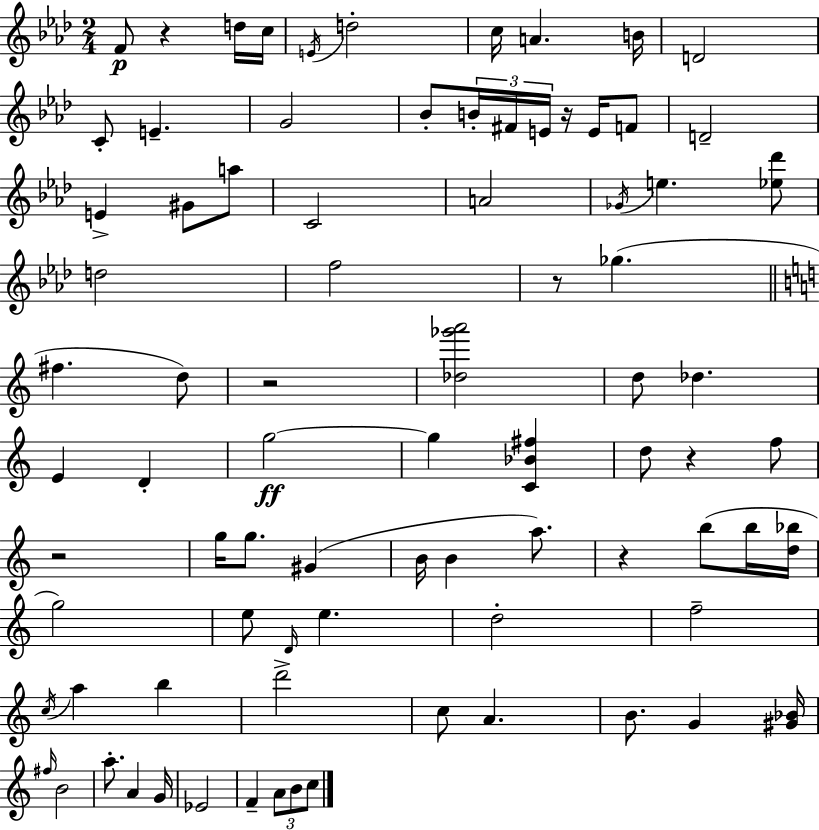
F4/e R/q D5/s C5/s {E4/s} D5/h C5/s A4/q. B4/s D4/h C4/e E4/q. G4/h Bb4/e 3(B4/s F#4/s E4/s) R/s E4/s F4/e D4/h E4/q G#4/e A5/e C4/h A4/h {Gb4/s} E5/q. [Eb5,Db6]/e D5/h F5/h R/e Gb5/q. F#5/q. D5/e R/h [Db5,Gb6,A6]/h D5/e Db5/q. E4/q D4/q G5/h G5/q [C4,Bb4,F#5]/q D5/e R/q F5/e R/h G5/s G5/e. G#4/q B4/s B4/q A5/e. R/q B5/e B5/s [D5,Bb5]/s G5/h E5/e {D4/s} E5/q. D5/h F5/h {C5/s} A5/q B5/q D6/h C5/e A4/q. B4/e. G4/q [G#4,Bb4]/s {F#5/s} B4/h A5/e. A4/q G4/s Eb4/h F4/q 3(A4/e B4/e C5/e)